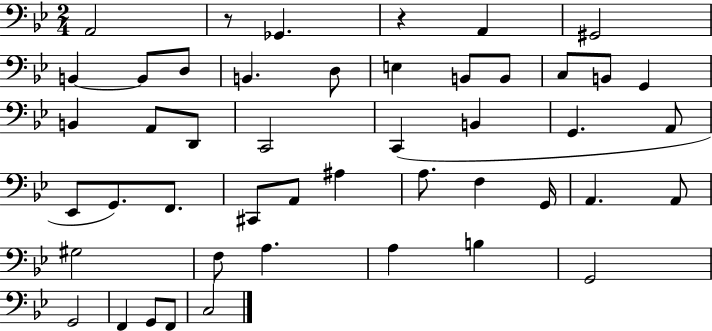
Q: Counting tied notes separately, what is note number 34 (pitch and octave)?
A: A2